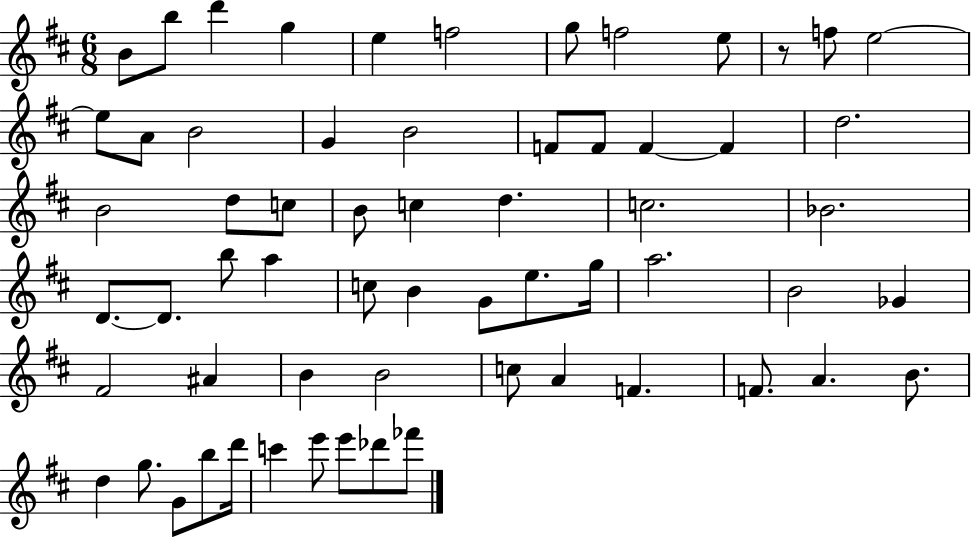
B4/e B5/e D6/q G5/q E5/q F5/h G5/e F5/h E5/e R/e F5/e E5/h E5/e A4/e B4/h G4/q B4/h F4/e F4/e F4/q F4/q D5/h. B4/h D5/e C5/e B4/e C5/q D5/q. C5/h. Bb4/h. D4/e. D4/e. B5/e A5/q C5/e B4/q G4/e E5/e. G5/s A5/h. B4/h Gb4/q F#4/h A#4/q B4/q B4/h C5/e A4/q F4/q. F4/e. A4/q. B4/e. D5/q G5/e. G4/e B5/e D6/s C6/q E6/e E6/e Db6/e Fb6/e